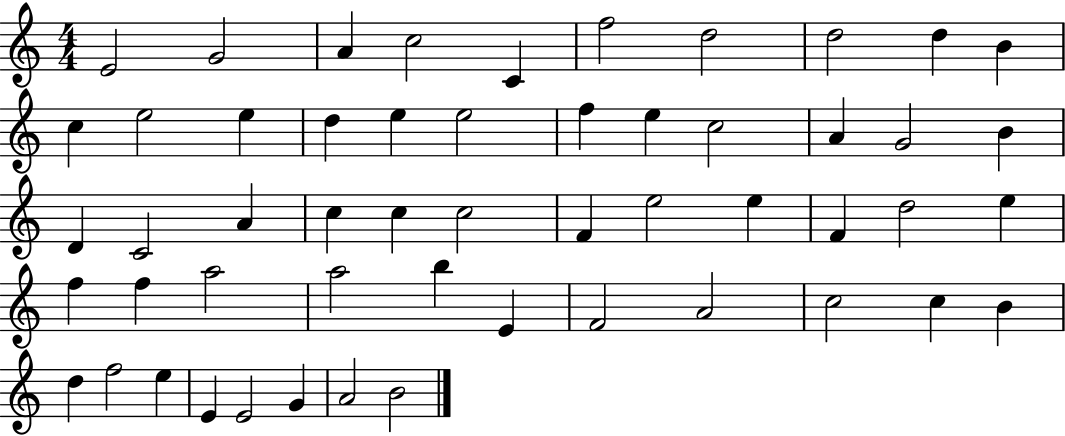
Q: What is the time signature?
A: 4/4